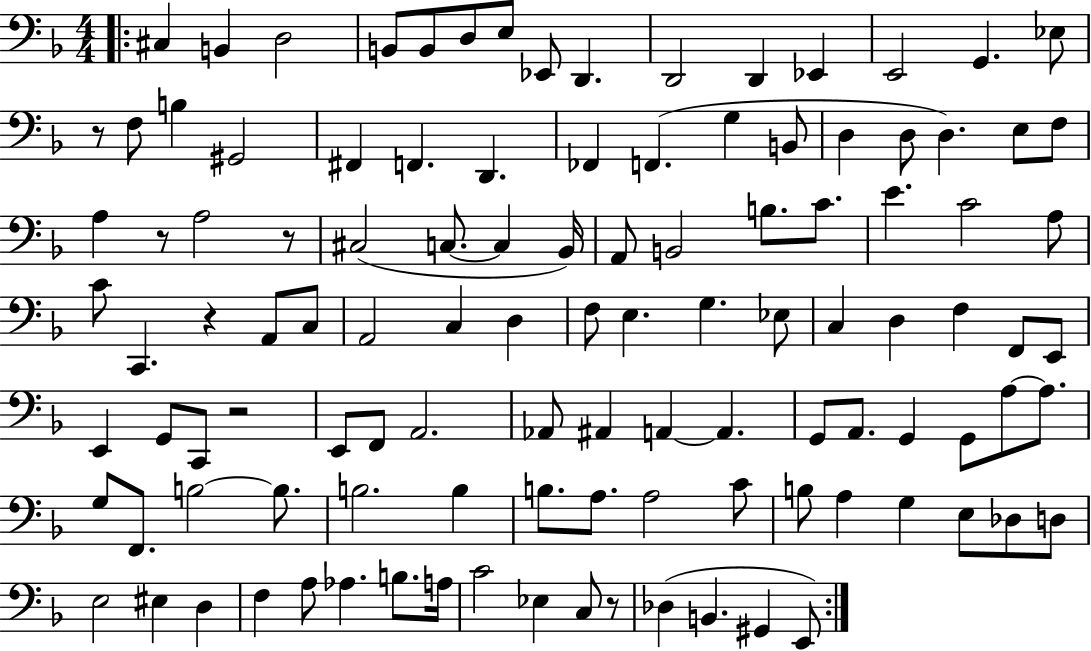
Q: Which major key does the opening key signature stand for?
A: F major